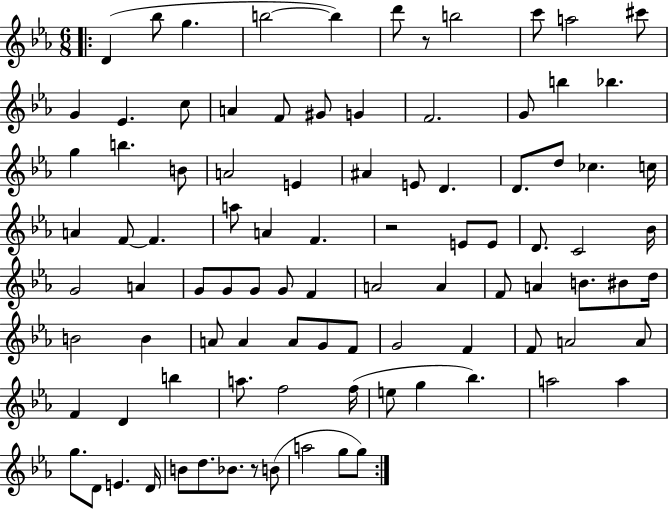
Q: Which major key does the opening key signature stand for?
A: Eb major